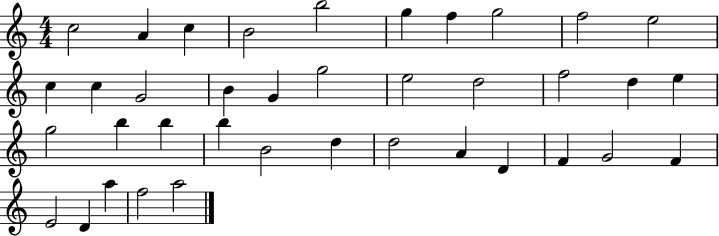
X:1
T:
M:4/4
L:1/8
K:C
c4 A2 c2 | B4 b4 | g2 f2 g4 | f4 e4 |
c2 c2 G4 | B2 G2 g4 | e4 d4 | f4 d2 e2 |
g4 b2 b2 | b2 B4 d2 | d4 A2 D2 | F2 G4 F2 |
E4 D2 a2 | f4 a4 |]